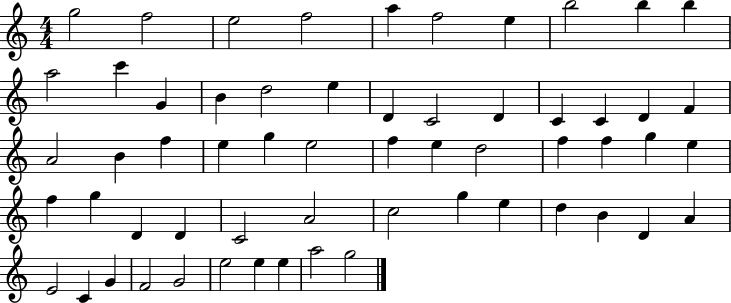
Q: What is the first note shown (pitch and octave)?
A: G5